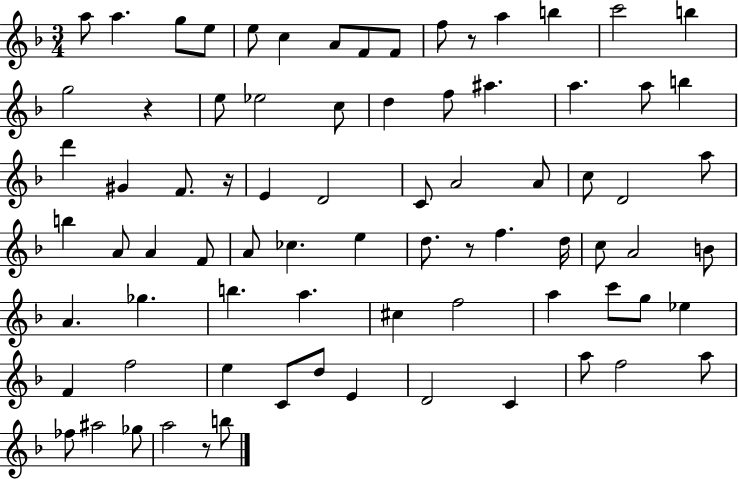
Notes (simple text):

A5/e A5/q. G5/e E5/e E5/e C5/q A4/e F4/e F4/e F5/e R/e A5/q B5/q C6/h B5/q G5/h R/q E5/e Eb5/h C5/e D5/q F5/e A#5/q. A5/q. A5/e B5/q D6/q G#4/q F4/e. R/s E4/q D4/h C4/e A4/h A4/e C5/e D4/h A5/e B5/q A4/e A4/q F4/e A4/e Cb5/q. E5/q D5/e. R/e F5/q. D5/s C5/e A4/h B4/e A4/q. Gb5/q. B5/q. A5/q. C#5/q F5/h A5/q C6/e G5/e Eb5/q F4/q F5/h E5/q C4/e D5/e E4/q D4/h C4/q A5/e F5/h A5/e Fb5/e A#5/h Gb5/e A5/h R/e B5/e